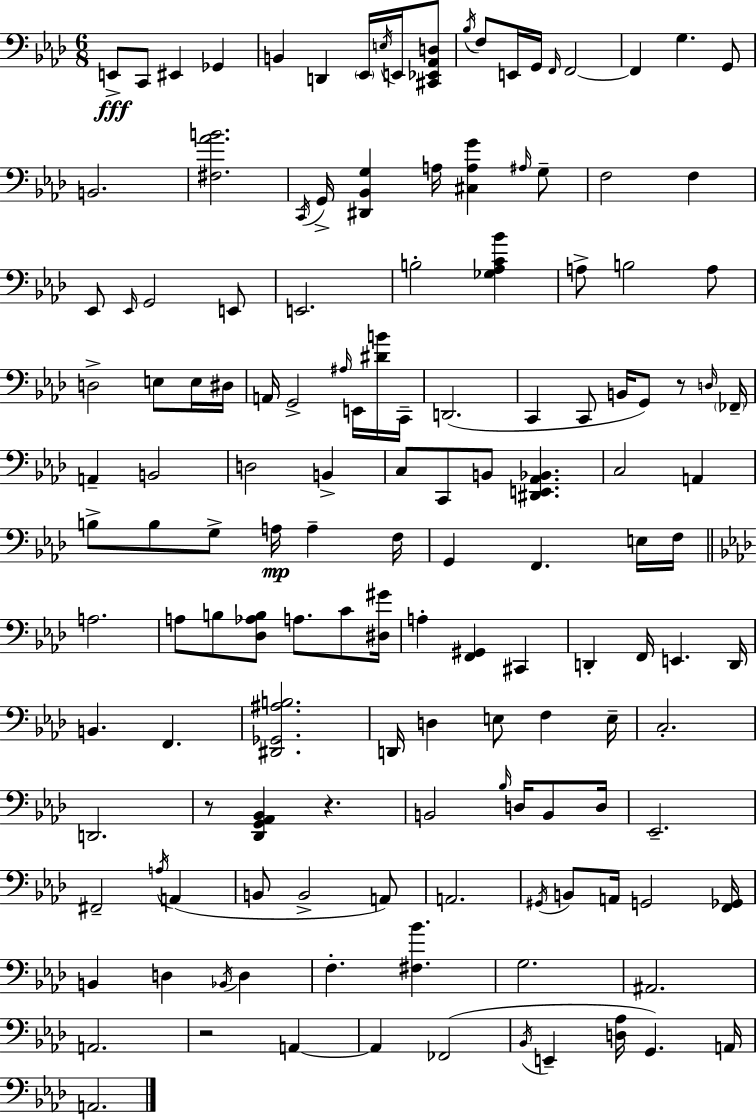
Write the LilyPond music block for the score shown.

{
  \clef bass
  \numericTimeSignature
  \time 6/8
  \key f \minor
  e,8->\fff c,8 eis,4 ges,4 | b,4 d,4 \parenthesize ees,16 \acciaccatura { e16 } e,16 <cis, ees, aes, d>8 | \acciaccatura { bes16 } f8 e,16 g,16 \grace { f,16 } f,2~ | f,4 g4. g,8 | \break b,2. | <fis aes' b'>2. | \acciaccatura { c,16 } g,16-> <dis, bes, g>4 a16 <cis a g'>4 \grace { ais16 } g8-- | f2 f4 | \break ees,8 \grace { ees,16 } g,2 e,8 | e,2. | b2-. <ges aes c' bes'>4 | a8-> b2 a8 | \break d2-> e8 e16 dis16 | a,16 g,2-> \grace { ais16 } e,16 <dis' b'>16 c,16-- | d,2.( | c,4 c,8 b,16 g,8) r8 \grace { d16 } \parenthesize fes,16-- | \break a,4-- b,2 | d2 b,4-> | c8 c,8 b,8 <dis, e, aes, bes,>4. | c2 a,4 | \break b8-> b8 g8-> a16\mp a4-- f16 | g,4 f,4. e16 f16 | \bar "||" \break \key f \minor a2. | a8 b8 <des aes b>8 a8. c'8 <dis gis'>16 | a4-. <f, gis,>4 cis,4 | d,4-. f,16 e,4. d,16 | \break b,4. f,4. | <dis, ges, ais b>2. | d,16 d4 e8 f4 e16-- | c2.-. | \break d,2. | r8 <des, g, aes, bes,>4 r4. | b,2 \grace { bes16 } d16 b,8 d16 | ees,2.-- | \break fis,2-- \acciaccatura { a16 }( a,4 | b,8 b,2-> a,8) | a,2. | \acciaccatura { gis,16 } b,8 a,16 g,2 <f, ges,>16 | \break b,4 d4 \acciaccatura { bes,16 } d4 | f4.-. <fis bes'>4. | g2. | ais,2. | \break a,2. | r2 a,4~ | a,4 fes,2( | \acciaccatura { bes,16 } e,4-- <d aes>16 g,4.) a,16 | \break a,2. | \bar "|."
}